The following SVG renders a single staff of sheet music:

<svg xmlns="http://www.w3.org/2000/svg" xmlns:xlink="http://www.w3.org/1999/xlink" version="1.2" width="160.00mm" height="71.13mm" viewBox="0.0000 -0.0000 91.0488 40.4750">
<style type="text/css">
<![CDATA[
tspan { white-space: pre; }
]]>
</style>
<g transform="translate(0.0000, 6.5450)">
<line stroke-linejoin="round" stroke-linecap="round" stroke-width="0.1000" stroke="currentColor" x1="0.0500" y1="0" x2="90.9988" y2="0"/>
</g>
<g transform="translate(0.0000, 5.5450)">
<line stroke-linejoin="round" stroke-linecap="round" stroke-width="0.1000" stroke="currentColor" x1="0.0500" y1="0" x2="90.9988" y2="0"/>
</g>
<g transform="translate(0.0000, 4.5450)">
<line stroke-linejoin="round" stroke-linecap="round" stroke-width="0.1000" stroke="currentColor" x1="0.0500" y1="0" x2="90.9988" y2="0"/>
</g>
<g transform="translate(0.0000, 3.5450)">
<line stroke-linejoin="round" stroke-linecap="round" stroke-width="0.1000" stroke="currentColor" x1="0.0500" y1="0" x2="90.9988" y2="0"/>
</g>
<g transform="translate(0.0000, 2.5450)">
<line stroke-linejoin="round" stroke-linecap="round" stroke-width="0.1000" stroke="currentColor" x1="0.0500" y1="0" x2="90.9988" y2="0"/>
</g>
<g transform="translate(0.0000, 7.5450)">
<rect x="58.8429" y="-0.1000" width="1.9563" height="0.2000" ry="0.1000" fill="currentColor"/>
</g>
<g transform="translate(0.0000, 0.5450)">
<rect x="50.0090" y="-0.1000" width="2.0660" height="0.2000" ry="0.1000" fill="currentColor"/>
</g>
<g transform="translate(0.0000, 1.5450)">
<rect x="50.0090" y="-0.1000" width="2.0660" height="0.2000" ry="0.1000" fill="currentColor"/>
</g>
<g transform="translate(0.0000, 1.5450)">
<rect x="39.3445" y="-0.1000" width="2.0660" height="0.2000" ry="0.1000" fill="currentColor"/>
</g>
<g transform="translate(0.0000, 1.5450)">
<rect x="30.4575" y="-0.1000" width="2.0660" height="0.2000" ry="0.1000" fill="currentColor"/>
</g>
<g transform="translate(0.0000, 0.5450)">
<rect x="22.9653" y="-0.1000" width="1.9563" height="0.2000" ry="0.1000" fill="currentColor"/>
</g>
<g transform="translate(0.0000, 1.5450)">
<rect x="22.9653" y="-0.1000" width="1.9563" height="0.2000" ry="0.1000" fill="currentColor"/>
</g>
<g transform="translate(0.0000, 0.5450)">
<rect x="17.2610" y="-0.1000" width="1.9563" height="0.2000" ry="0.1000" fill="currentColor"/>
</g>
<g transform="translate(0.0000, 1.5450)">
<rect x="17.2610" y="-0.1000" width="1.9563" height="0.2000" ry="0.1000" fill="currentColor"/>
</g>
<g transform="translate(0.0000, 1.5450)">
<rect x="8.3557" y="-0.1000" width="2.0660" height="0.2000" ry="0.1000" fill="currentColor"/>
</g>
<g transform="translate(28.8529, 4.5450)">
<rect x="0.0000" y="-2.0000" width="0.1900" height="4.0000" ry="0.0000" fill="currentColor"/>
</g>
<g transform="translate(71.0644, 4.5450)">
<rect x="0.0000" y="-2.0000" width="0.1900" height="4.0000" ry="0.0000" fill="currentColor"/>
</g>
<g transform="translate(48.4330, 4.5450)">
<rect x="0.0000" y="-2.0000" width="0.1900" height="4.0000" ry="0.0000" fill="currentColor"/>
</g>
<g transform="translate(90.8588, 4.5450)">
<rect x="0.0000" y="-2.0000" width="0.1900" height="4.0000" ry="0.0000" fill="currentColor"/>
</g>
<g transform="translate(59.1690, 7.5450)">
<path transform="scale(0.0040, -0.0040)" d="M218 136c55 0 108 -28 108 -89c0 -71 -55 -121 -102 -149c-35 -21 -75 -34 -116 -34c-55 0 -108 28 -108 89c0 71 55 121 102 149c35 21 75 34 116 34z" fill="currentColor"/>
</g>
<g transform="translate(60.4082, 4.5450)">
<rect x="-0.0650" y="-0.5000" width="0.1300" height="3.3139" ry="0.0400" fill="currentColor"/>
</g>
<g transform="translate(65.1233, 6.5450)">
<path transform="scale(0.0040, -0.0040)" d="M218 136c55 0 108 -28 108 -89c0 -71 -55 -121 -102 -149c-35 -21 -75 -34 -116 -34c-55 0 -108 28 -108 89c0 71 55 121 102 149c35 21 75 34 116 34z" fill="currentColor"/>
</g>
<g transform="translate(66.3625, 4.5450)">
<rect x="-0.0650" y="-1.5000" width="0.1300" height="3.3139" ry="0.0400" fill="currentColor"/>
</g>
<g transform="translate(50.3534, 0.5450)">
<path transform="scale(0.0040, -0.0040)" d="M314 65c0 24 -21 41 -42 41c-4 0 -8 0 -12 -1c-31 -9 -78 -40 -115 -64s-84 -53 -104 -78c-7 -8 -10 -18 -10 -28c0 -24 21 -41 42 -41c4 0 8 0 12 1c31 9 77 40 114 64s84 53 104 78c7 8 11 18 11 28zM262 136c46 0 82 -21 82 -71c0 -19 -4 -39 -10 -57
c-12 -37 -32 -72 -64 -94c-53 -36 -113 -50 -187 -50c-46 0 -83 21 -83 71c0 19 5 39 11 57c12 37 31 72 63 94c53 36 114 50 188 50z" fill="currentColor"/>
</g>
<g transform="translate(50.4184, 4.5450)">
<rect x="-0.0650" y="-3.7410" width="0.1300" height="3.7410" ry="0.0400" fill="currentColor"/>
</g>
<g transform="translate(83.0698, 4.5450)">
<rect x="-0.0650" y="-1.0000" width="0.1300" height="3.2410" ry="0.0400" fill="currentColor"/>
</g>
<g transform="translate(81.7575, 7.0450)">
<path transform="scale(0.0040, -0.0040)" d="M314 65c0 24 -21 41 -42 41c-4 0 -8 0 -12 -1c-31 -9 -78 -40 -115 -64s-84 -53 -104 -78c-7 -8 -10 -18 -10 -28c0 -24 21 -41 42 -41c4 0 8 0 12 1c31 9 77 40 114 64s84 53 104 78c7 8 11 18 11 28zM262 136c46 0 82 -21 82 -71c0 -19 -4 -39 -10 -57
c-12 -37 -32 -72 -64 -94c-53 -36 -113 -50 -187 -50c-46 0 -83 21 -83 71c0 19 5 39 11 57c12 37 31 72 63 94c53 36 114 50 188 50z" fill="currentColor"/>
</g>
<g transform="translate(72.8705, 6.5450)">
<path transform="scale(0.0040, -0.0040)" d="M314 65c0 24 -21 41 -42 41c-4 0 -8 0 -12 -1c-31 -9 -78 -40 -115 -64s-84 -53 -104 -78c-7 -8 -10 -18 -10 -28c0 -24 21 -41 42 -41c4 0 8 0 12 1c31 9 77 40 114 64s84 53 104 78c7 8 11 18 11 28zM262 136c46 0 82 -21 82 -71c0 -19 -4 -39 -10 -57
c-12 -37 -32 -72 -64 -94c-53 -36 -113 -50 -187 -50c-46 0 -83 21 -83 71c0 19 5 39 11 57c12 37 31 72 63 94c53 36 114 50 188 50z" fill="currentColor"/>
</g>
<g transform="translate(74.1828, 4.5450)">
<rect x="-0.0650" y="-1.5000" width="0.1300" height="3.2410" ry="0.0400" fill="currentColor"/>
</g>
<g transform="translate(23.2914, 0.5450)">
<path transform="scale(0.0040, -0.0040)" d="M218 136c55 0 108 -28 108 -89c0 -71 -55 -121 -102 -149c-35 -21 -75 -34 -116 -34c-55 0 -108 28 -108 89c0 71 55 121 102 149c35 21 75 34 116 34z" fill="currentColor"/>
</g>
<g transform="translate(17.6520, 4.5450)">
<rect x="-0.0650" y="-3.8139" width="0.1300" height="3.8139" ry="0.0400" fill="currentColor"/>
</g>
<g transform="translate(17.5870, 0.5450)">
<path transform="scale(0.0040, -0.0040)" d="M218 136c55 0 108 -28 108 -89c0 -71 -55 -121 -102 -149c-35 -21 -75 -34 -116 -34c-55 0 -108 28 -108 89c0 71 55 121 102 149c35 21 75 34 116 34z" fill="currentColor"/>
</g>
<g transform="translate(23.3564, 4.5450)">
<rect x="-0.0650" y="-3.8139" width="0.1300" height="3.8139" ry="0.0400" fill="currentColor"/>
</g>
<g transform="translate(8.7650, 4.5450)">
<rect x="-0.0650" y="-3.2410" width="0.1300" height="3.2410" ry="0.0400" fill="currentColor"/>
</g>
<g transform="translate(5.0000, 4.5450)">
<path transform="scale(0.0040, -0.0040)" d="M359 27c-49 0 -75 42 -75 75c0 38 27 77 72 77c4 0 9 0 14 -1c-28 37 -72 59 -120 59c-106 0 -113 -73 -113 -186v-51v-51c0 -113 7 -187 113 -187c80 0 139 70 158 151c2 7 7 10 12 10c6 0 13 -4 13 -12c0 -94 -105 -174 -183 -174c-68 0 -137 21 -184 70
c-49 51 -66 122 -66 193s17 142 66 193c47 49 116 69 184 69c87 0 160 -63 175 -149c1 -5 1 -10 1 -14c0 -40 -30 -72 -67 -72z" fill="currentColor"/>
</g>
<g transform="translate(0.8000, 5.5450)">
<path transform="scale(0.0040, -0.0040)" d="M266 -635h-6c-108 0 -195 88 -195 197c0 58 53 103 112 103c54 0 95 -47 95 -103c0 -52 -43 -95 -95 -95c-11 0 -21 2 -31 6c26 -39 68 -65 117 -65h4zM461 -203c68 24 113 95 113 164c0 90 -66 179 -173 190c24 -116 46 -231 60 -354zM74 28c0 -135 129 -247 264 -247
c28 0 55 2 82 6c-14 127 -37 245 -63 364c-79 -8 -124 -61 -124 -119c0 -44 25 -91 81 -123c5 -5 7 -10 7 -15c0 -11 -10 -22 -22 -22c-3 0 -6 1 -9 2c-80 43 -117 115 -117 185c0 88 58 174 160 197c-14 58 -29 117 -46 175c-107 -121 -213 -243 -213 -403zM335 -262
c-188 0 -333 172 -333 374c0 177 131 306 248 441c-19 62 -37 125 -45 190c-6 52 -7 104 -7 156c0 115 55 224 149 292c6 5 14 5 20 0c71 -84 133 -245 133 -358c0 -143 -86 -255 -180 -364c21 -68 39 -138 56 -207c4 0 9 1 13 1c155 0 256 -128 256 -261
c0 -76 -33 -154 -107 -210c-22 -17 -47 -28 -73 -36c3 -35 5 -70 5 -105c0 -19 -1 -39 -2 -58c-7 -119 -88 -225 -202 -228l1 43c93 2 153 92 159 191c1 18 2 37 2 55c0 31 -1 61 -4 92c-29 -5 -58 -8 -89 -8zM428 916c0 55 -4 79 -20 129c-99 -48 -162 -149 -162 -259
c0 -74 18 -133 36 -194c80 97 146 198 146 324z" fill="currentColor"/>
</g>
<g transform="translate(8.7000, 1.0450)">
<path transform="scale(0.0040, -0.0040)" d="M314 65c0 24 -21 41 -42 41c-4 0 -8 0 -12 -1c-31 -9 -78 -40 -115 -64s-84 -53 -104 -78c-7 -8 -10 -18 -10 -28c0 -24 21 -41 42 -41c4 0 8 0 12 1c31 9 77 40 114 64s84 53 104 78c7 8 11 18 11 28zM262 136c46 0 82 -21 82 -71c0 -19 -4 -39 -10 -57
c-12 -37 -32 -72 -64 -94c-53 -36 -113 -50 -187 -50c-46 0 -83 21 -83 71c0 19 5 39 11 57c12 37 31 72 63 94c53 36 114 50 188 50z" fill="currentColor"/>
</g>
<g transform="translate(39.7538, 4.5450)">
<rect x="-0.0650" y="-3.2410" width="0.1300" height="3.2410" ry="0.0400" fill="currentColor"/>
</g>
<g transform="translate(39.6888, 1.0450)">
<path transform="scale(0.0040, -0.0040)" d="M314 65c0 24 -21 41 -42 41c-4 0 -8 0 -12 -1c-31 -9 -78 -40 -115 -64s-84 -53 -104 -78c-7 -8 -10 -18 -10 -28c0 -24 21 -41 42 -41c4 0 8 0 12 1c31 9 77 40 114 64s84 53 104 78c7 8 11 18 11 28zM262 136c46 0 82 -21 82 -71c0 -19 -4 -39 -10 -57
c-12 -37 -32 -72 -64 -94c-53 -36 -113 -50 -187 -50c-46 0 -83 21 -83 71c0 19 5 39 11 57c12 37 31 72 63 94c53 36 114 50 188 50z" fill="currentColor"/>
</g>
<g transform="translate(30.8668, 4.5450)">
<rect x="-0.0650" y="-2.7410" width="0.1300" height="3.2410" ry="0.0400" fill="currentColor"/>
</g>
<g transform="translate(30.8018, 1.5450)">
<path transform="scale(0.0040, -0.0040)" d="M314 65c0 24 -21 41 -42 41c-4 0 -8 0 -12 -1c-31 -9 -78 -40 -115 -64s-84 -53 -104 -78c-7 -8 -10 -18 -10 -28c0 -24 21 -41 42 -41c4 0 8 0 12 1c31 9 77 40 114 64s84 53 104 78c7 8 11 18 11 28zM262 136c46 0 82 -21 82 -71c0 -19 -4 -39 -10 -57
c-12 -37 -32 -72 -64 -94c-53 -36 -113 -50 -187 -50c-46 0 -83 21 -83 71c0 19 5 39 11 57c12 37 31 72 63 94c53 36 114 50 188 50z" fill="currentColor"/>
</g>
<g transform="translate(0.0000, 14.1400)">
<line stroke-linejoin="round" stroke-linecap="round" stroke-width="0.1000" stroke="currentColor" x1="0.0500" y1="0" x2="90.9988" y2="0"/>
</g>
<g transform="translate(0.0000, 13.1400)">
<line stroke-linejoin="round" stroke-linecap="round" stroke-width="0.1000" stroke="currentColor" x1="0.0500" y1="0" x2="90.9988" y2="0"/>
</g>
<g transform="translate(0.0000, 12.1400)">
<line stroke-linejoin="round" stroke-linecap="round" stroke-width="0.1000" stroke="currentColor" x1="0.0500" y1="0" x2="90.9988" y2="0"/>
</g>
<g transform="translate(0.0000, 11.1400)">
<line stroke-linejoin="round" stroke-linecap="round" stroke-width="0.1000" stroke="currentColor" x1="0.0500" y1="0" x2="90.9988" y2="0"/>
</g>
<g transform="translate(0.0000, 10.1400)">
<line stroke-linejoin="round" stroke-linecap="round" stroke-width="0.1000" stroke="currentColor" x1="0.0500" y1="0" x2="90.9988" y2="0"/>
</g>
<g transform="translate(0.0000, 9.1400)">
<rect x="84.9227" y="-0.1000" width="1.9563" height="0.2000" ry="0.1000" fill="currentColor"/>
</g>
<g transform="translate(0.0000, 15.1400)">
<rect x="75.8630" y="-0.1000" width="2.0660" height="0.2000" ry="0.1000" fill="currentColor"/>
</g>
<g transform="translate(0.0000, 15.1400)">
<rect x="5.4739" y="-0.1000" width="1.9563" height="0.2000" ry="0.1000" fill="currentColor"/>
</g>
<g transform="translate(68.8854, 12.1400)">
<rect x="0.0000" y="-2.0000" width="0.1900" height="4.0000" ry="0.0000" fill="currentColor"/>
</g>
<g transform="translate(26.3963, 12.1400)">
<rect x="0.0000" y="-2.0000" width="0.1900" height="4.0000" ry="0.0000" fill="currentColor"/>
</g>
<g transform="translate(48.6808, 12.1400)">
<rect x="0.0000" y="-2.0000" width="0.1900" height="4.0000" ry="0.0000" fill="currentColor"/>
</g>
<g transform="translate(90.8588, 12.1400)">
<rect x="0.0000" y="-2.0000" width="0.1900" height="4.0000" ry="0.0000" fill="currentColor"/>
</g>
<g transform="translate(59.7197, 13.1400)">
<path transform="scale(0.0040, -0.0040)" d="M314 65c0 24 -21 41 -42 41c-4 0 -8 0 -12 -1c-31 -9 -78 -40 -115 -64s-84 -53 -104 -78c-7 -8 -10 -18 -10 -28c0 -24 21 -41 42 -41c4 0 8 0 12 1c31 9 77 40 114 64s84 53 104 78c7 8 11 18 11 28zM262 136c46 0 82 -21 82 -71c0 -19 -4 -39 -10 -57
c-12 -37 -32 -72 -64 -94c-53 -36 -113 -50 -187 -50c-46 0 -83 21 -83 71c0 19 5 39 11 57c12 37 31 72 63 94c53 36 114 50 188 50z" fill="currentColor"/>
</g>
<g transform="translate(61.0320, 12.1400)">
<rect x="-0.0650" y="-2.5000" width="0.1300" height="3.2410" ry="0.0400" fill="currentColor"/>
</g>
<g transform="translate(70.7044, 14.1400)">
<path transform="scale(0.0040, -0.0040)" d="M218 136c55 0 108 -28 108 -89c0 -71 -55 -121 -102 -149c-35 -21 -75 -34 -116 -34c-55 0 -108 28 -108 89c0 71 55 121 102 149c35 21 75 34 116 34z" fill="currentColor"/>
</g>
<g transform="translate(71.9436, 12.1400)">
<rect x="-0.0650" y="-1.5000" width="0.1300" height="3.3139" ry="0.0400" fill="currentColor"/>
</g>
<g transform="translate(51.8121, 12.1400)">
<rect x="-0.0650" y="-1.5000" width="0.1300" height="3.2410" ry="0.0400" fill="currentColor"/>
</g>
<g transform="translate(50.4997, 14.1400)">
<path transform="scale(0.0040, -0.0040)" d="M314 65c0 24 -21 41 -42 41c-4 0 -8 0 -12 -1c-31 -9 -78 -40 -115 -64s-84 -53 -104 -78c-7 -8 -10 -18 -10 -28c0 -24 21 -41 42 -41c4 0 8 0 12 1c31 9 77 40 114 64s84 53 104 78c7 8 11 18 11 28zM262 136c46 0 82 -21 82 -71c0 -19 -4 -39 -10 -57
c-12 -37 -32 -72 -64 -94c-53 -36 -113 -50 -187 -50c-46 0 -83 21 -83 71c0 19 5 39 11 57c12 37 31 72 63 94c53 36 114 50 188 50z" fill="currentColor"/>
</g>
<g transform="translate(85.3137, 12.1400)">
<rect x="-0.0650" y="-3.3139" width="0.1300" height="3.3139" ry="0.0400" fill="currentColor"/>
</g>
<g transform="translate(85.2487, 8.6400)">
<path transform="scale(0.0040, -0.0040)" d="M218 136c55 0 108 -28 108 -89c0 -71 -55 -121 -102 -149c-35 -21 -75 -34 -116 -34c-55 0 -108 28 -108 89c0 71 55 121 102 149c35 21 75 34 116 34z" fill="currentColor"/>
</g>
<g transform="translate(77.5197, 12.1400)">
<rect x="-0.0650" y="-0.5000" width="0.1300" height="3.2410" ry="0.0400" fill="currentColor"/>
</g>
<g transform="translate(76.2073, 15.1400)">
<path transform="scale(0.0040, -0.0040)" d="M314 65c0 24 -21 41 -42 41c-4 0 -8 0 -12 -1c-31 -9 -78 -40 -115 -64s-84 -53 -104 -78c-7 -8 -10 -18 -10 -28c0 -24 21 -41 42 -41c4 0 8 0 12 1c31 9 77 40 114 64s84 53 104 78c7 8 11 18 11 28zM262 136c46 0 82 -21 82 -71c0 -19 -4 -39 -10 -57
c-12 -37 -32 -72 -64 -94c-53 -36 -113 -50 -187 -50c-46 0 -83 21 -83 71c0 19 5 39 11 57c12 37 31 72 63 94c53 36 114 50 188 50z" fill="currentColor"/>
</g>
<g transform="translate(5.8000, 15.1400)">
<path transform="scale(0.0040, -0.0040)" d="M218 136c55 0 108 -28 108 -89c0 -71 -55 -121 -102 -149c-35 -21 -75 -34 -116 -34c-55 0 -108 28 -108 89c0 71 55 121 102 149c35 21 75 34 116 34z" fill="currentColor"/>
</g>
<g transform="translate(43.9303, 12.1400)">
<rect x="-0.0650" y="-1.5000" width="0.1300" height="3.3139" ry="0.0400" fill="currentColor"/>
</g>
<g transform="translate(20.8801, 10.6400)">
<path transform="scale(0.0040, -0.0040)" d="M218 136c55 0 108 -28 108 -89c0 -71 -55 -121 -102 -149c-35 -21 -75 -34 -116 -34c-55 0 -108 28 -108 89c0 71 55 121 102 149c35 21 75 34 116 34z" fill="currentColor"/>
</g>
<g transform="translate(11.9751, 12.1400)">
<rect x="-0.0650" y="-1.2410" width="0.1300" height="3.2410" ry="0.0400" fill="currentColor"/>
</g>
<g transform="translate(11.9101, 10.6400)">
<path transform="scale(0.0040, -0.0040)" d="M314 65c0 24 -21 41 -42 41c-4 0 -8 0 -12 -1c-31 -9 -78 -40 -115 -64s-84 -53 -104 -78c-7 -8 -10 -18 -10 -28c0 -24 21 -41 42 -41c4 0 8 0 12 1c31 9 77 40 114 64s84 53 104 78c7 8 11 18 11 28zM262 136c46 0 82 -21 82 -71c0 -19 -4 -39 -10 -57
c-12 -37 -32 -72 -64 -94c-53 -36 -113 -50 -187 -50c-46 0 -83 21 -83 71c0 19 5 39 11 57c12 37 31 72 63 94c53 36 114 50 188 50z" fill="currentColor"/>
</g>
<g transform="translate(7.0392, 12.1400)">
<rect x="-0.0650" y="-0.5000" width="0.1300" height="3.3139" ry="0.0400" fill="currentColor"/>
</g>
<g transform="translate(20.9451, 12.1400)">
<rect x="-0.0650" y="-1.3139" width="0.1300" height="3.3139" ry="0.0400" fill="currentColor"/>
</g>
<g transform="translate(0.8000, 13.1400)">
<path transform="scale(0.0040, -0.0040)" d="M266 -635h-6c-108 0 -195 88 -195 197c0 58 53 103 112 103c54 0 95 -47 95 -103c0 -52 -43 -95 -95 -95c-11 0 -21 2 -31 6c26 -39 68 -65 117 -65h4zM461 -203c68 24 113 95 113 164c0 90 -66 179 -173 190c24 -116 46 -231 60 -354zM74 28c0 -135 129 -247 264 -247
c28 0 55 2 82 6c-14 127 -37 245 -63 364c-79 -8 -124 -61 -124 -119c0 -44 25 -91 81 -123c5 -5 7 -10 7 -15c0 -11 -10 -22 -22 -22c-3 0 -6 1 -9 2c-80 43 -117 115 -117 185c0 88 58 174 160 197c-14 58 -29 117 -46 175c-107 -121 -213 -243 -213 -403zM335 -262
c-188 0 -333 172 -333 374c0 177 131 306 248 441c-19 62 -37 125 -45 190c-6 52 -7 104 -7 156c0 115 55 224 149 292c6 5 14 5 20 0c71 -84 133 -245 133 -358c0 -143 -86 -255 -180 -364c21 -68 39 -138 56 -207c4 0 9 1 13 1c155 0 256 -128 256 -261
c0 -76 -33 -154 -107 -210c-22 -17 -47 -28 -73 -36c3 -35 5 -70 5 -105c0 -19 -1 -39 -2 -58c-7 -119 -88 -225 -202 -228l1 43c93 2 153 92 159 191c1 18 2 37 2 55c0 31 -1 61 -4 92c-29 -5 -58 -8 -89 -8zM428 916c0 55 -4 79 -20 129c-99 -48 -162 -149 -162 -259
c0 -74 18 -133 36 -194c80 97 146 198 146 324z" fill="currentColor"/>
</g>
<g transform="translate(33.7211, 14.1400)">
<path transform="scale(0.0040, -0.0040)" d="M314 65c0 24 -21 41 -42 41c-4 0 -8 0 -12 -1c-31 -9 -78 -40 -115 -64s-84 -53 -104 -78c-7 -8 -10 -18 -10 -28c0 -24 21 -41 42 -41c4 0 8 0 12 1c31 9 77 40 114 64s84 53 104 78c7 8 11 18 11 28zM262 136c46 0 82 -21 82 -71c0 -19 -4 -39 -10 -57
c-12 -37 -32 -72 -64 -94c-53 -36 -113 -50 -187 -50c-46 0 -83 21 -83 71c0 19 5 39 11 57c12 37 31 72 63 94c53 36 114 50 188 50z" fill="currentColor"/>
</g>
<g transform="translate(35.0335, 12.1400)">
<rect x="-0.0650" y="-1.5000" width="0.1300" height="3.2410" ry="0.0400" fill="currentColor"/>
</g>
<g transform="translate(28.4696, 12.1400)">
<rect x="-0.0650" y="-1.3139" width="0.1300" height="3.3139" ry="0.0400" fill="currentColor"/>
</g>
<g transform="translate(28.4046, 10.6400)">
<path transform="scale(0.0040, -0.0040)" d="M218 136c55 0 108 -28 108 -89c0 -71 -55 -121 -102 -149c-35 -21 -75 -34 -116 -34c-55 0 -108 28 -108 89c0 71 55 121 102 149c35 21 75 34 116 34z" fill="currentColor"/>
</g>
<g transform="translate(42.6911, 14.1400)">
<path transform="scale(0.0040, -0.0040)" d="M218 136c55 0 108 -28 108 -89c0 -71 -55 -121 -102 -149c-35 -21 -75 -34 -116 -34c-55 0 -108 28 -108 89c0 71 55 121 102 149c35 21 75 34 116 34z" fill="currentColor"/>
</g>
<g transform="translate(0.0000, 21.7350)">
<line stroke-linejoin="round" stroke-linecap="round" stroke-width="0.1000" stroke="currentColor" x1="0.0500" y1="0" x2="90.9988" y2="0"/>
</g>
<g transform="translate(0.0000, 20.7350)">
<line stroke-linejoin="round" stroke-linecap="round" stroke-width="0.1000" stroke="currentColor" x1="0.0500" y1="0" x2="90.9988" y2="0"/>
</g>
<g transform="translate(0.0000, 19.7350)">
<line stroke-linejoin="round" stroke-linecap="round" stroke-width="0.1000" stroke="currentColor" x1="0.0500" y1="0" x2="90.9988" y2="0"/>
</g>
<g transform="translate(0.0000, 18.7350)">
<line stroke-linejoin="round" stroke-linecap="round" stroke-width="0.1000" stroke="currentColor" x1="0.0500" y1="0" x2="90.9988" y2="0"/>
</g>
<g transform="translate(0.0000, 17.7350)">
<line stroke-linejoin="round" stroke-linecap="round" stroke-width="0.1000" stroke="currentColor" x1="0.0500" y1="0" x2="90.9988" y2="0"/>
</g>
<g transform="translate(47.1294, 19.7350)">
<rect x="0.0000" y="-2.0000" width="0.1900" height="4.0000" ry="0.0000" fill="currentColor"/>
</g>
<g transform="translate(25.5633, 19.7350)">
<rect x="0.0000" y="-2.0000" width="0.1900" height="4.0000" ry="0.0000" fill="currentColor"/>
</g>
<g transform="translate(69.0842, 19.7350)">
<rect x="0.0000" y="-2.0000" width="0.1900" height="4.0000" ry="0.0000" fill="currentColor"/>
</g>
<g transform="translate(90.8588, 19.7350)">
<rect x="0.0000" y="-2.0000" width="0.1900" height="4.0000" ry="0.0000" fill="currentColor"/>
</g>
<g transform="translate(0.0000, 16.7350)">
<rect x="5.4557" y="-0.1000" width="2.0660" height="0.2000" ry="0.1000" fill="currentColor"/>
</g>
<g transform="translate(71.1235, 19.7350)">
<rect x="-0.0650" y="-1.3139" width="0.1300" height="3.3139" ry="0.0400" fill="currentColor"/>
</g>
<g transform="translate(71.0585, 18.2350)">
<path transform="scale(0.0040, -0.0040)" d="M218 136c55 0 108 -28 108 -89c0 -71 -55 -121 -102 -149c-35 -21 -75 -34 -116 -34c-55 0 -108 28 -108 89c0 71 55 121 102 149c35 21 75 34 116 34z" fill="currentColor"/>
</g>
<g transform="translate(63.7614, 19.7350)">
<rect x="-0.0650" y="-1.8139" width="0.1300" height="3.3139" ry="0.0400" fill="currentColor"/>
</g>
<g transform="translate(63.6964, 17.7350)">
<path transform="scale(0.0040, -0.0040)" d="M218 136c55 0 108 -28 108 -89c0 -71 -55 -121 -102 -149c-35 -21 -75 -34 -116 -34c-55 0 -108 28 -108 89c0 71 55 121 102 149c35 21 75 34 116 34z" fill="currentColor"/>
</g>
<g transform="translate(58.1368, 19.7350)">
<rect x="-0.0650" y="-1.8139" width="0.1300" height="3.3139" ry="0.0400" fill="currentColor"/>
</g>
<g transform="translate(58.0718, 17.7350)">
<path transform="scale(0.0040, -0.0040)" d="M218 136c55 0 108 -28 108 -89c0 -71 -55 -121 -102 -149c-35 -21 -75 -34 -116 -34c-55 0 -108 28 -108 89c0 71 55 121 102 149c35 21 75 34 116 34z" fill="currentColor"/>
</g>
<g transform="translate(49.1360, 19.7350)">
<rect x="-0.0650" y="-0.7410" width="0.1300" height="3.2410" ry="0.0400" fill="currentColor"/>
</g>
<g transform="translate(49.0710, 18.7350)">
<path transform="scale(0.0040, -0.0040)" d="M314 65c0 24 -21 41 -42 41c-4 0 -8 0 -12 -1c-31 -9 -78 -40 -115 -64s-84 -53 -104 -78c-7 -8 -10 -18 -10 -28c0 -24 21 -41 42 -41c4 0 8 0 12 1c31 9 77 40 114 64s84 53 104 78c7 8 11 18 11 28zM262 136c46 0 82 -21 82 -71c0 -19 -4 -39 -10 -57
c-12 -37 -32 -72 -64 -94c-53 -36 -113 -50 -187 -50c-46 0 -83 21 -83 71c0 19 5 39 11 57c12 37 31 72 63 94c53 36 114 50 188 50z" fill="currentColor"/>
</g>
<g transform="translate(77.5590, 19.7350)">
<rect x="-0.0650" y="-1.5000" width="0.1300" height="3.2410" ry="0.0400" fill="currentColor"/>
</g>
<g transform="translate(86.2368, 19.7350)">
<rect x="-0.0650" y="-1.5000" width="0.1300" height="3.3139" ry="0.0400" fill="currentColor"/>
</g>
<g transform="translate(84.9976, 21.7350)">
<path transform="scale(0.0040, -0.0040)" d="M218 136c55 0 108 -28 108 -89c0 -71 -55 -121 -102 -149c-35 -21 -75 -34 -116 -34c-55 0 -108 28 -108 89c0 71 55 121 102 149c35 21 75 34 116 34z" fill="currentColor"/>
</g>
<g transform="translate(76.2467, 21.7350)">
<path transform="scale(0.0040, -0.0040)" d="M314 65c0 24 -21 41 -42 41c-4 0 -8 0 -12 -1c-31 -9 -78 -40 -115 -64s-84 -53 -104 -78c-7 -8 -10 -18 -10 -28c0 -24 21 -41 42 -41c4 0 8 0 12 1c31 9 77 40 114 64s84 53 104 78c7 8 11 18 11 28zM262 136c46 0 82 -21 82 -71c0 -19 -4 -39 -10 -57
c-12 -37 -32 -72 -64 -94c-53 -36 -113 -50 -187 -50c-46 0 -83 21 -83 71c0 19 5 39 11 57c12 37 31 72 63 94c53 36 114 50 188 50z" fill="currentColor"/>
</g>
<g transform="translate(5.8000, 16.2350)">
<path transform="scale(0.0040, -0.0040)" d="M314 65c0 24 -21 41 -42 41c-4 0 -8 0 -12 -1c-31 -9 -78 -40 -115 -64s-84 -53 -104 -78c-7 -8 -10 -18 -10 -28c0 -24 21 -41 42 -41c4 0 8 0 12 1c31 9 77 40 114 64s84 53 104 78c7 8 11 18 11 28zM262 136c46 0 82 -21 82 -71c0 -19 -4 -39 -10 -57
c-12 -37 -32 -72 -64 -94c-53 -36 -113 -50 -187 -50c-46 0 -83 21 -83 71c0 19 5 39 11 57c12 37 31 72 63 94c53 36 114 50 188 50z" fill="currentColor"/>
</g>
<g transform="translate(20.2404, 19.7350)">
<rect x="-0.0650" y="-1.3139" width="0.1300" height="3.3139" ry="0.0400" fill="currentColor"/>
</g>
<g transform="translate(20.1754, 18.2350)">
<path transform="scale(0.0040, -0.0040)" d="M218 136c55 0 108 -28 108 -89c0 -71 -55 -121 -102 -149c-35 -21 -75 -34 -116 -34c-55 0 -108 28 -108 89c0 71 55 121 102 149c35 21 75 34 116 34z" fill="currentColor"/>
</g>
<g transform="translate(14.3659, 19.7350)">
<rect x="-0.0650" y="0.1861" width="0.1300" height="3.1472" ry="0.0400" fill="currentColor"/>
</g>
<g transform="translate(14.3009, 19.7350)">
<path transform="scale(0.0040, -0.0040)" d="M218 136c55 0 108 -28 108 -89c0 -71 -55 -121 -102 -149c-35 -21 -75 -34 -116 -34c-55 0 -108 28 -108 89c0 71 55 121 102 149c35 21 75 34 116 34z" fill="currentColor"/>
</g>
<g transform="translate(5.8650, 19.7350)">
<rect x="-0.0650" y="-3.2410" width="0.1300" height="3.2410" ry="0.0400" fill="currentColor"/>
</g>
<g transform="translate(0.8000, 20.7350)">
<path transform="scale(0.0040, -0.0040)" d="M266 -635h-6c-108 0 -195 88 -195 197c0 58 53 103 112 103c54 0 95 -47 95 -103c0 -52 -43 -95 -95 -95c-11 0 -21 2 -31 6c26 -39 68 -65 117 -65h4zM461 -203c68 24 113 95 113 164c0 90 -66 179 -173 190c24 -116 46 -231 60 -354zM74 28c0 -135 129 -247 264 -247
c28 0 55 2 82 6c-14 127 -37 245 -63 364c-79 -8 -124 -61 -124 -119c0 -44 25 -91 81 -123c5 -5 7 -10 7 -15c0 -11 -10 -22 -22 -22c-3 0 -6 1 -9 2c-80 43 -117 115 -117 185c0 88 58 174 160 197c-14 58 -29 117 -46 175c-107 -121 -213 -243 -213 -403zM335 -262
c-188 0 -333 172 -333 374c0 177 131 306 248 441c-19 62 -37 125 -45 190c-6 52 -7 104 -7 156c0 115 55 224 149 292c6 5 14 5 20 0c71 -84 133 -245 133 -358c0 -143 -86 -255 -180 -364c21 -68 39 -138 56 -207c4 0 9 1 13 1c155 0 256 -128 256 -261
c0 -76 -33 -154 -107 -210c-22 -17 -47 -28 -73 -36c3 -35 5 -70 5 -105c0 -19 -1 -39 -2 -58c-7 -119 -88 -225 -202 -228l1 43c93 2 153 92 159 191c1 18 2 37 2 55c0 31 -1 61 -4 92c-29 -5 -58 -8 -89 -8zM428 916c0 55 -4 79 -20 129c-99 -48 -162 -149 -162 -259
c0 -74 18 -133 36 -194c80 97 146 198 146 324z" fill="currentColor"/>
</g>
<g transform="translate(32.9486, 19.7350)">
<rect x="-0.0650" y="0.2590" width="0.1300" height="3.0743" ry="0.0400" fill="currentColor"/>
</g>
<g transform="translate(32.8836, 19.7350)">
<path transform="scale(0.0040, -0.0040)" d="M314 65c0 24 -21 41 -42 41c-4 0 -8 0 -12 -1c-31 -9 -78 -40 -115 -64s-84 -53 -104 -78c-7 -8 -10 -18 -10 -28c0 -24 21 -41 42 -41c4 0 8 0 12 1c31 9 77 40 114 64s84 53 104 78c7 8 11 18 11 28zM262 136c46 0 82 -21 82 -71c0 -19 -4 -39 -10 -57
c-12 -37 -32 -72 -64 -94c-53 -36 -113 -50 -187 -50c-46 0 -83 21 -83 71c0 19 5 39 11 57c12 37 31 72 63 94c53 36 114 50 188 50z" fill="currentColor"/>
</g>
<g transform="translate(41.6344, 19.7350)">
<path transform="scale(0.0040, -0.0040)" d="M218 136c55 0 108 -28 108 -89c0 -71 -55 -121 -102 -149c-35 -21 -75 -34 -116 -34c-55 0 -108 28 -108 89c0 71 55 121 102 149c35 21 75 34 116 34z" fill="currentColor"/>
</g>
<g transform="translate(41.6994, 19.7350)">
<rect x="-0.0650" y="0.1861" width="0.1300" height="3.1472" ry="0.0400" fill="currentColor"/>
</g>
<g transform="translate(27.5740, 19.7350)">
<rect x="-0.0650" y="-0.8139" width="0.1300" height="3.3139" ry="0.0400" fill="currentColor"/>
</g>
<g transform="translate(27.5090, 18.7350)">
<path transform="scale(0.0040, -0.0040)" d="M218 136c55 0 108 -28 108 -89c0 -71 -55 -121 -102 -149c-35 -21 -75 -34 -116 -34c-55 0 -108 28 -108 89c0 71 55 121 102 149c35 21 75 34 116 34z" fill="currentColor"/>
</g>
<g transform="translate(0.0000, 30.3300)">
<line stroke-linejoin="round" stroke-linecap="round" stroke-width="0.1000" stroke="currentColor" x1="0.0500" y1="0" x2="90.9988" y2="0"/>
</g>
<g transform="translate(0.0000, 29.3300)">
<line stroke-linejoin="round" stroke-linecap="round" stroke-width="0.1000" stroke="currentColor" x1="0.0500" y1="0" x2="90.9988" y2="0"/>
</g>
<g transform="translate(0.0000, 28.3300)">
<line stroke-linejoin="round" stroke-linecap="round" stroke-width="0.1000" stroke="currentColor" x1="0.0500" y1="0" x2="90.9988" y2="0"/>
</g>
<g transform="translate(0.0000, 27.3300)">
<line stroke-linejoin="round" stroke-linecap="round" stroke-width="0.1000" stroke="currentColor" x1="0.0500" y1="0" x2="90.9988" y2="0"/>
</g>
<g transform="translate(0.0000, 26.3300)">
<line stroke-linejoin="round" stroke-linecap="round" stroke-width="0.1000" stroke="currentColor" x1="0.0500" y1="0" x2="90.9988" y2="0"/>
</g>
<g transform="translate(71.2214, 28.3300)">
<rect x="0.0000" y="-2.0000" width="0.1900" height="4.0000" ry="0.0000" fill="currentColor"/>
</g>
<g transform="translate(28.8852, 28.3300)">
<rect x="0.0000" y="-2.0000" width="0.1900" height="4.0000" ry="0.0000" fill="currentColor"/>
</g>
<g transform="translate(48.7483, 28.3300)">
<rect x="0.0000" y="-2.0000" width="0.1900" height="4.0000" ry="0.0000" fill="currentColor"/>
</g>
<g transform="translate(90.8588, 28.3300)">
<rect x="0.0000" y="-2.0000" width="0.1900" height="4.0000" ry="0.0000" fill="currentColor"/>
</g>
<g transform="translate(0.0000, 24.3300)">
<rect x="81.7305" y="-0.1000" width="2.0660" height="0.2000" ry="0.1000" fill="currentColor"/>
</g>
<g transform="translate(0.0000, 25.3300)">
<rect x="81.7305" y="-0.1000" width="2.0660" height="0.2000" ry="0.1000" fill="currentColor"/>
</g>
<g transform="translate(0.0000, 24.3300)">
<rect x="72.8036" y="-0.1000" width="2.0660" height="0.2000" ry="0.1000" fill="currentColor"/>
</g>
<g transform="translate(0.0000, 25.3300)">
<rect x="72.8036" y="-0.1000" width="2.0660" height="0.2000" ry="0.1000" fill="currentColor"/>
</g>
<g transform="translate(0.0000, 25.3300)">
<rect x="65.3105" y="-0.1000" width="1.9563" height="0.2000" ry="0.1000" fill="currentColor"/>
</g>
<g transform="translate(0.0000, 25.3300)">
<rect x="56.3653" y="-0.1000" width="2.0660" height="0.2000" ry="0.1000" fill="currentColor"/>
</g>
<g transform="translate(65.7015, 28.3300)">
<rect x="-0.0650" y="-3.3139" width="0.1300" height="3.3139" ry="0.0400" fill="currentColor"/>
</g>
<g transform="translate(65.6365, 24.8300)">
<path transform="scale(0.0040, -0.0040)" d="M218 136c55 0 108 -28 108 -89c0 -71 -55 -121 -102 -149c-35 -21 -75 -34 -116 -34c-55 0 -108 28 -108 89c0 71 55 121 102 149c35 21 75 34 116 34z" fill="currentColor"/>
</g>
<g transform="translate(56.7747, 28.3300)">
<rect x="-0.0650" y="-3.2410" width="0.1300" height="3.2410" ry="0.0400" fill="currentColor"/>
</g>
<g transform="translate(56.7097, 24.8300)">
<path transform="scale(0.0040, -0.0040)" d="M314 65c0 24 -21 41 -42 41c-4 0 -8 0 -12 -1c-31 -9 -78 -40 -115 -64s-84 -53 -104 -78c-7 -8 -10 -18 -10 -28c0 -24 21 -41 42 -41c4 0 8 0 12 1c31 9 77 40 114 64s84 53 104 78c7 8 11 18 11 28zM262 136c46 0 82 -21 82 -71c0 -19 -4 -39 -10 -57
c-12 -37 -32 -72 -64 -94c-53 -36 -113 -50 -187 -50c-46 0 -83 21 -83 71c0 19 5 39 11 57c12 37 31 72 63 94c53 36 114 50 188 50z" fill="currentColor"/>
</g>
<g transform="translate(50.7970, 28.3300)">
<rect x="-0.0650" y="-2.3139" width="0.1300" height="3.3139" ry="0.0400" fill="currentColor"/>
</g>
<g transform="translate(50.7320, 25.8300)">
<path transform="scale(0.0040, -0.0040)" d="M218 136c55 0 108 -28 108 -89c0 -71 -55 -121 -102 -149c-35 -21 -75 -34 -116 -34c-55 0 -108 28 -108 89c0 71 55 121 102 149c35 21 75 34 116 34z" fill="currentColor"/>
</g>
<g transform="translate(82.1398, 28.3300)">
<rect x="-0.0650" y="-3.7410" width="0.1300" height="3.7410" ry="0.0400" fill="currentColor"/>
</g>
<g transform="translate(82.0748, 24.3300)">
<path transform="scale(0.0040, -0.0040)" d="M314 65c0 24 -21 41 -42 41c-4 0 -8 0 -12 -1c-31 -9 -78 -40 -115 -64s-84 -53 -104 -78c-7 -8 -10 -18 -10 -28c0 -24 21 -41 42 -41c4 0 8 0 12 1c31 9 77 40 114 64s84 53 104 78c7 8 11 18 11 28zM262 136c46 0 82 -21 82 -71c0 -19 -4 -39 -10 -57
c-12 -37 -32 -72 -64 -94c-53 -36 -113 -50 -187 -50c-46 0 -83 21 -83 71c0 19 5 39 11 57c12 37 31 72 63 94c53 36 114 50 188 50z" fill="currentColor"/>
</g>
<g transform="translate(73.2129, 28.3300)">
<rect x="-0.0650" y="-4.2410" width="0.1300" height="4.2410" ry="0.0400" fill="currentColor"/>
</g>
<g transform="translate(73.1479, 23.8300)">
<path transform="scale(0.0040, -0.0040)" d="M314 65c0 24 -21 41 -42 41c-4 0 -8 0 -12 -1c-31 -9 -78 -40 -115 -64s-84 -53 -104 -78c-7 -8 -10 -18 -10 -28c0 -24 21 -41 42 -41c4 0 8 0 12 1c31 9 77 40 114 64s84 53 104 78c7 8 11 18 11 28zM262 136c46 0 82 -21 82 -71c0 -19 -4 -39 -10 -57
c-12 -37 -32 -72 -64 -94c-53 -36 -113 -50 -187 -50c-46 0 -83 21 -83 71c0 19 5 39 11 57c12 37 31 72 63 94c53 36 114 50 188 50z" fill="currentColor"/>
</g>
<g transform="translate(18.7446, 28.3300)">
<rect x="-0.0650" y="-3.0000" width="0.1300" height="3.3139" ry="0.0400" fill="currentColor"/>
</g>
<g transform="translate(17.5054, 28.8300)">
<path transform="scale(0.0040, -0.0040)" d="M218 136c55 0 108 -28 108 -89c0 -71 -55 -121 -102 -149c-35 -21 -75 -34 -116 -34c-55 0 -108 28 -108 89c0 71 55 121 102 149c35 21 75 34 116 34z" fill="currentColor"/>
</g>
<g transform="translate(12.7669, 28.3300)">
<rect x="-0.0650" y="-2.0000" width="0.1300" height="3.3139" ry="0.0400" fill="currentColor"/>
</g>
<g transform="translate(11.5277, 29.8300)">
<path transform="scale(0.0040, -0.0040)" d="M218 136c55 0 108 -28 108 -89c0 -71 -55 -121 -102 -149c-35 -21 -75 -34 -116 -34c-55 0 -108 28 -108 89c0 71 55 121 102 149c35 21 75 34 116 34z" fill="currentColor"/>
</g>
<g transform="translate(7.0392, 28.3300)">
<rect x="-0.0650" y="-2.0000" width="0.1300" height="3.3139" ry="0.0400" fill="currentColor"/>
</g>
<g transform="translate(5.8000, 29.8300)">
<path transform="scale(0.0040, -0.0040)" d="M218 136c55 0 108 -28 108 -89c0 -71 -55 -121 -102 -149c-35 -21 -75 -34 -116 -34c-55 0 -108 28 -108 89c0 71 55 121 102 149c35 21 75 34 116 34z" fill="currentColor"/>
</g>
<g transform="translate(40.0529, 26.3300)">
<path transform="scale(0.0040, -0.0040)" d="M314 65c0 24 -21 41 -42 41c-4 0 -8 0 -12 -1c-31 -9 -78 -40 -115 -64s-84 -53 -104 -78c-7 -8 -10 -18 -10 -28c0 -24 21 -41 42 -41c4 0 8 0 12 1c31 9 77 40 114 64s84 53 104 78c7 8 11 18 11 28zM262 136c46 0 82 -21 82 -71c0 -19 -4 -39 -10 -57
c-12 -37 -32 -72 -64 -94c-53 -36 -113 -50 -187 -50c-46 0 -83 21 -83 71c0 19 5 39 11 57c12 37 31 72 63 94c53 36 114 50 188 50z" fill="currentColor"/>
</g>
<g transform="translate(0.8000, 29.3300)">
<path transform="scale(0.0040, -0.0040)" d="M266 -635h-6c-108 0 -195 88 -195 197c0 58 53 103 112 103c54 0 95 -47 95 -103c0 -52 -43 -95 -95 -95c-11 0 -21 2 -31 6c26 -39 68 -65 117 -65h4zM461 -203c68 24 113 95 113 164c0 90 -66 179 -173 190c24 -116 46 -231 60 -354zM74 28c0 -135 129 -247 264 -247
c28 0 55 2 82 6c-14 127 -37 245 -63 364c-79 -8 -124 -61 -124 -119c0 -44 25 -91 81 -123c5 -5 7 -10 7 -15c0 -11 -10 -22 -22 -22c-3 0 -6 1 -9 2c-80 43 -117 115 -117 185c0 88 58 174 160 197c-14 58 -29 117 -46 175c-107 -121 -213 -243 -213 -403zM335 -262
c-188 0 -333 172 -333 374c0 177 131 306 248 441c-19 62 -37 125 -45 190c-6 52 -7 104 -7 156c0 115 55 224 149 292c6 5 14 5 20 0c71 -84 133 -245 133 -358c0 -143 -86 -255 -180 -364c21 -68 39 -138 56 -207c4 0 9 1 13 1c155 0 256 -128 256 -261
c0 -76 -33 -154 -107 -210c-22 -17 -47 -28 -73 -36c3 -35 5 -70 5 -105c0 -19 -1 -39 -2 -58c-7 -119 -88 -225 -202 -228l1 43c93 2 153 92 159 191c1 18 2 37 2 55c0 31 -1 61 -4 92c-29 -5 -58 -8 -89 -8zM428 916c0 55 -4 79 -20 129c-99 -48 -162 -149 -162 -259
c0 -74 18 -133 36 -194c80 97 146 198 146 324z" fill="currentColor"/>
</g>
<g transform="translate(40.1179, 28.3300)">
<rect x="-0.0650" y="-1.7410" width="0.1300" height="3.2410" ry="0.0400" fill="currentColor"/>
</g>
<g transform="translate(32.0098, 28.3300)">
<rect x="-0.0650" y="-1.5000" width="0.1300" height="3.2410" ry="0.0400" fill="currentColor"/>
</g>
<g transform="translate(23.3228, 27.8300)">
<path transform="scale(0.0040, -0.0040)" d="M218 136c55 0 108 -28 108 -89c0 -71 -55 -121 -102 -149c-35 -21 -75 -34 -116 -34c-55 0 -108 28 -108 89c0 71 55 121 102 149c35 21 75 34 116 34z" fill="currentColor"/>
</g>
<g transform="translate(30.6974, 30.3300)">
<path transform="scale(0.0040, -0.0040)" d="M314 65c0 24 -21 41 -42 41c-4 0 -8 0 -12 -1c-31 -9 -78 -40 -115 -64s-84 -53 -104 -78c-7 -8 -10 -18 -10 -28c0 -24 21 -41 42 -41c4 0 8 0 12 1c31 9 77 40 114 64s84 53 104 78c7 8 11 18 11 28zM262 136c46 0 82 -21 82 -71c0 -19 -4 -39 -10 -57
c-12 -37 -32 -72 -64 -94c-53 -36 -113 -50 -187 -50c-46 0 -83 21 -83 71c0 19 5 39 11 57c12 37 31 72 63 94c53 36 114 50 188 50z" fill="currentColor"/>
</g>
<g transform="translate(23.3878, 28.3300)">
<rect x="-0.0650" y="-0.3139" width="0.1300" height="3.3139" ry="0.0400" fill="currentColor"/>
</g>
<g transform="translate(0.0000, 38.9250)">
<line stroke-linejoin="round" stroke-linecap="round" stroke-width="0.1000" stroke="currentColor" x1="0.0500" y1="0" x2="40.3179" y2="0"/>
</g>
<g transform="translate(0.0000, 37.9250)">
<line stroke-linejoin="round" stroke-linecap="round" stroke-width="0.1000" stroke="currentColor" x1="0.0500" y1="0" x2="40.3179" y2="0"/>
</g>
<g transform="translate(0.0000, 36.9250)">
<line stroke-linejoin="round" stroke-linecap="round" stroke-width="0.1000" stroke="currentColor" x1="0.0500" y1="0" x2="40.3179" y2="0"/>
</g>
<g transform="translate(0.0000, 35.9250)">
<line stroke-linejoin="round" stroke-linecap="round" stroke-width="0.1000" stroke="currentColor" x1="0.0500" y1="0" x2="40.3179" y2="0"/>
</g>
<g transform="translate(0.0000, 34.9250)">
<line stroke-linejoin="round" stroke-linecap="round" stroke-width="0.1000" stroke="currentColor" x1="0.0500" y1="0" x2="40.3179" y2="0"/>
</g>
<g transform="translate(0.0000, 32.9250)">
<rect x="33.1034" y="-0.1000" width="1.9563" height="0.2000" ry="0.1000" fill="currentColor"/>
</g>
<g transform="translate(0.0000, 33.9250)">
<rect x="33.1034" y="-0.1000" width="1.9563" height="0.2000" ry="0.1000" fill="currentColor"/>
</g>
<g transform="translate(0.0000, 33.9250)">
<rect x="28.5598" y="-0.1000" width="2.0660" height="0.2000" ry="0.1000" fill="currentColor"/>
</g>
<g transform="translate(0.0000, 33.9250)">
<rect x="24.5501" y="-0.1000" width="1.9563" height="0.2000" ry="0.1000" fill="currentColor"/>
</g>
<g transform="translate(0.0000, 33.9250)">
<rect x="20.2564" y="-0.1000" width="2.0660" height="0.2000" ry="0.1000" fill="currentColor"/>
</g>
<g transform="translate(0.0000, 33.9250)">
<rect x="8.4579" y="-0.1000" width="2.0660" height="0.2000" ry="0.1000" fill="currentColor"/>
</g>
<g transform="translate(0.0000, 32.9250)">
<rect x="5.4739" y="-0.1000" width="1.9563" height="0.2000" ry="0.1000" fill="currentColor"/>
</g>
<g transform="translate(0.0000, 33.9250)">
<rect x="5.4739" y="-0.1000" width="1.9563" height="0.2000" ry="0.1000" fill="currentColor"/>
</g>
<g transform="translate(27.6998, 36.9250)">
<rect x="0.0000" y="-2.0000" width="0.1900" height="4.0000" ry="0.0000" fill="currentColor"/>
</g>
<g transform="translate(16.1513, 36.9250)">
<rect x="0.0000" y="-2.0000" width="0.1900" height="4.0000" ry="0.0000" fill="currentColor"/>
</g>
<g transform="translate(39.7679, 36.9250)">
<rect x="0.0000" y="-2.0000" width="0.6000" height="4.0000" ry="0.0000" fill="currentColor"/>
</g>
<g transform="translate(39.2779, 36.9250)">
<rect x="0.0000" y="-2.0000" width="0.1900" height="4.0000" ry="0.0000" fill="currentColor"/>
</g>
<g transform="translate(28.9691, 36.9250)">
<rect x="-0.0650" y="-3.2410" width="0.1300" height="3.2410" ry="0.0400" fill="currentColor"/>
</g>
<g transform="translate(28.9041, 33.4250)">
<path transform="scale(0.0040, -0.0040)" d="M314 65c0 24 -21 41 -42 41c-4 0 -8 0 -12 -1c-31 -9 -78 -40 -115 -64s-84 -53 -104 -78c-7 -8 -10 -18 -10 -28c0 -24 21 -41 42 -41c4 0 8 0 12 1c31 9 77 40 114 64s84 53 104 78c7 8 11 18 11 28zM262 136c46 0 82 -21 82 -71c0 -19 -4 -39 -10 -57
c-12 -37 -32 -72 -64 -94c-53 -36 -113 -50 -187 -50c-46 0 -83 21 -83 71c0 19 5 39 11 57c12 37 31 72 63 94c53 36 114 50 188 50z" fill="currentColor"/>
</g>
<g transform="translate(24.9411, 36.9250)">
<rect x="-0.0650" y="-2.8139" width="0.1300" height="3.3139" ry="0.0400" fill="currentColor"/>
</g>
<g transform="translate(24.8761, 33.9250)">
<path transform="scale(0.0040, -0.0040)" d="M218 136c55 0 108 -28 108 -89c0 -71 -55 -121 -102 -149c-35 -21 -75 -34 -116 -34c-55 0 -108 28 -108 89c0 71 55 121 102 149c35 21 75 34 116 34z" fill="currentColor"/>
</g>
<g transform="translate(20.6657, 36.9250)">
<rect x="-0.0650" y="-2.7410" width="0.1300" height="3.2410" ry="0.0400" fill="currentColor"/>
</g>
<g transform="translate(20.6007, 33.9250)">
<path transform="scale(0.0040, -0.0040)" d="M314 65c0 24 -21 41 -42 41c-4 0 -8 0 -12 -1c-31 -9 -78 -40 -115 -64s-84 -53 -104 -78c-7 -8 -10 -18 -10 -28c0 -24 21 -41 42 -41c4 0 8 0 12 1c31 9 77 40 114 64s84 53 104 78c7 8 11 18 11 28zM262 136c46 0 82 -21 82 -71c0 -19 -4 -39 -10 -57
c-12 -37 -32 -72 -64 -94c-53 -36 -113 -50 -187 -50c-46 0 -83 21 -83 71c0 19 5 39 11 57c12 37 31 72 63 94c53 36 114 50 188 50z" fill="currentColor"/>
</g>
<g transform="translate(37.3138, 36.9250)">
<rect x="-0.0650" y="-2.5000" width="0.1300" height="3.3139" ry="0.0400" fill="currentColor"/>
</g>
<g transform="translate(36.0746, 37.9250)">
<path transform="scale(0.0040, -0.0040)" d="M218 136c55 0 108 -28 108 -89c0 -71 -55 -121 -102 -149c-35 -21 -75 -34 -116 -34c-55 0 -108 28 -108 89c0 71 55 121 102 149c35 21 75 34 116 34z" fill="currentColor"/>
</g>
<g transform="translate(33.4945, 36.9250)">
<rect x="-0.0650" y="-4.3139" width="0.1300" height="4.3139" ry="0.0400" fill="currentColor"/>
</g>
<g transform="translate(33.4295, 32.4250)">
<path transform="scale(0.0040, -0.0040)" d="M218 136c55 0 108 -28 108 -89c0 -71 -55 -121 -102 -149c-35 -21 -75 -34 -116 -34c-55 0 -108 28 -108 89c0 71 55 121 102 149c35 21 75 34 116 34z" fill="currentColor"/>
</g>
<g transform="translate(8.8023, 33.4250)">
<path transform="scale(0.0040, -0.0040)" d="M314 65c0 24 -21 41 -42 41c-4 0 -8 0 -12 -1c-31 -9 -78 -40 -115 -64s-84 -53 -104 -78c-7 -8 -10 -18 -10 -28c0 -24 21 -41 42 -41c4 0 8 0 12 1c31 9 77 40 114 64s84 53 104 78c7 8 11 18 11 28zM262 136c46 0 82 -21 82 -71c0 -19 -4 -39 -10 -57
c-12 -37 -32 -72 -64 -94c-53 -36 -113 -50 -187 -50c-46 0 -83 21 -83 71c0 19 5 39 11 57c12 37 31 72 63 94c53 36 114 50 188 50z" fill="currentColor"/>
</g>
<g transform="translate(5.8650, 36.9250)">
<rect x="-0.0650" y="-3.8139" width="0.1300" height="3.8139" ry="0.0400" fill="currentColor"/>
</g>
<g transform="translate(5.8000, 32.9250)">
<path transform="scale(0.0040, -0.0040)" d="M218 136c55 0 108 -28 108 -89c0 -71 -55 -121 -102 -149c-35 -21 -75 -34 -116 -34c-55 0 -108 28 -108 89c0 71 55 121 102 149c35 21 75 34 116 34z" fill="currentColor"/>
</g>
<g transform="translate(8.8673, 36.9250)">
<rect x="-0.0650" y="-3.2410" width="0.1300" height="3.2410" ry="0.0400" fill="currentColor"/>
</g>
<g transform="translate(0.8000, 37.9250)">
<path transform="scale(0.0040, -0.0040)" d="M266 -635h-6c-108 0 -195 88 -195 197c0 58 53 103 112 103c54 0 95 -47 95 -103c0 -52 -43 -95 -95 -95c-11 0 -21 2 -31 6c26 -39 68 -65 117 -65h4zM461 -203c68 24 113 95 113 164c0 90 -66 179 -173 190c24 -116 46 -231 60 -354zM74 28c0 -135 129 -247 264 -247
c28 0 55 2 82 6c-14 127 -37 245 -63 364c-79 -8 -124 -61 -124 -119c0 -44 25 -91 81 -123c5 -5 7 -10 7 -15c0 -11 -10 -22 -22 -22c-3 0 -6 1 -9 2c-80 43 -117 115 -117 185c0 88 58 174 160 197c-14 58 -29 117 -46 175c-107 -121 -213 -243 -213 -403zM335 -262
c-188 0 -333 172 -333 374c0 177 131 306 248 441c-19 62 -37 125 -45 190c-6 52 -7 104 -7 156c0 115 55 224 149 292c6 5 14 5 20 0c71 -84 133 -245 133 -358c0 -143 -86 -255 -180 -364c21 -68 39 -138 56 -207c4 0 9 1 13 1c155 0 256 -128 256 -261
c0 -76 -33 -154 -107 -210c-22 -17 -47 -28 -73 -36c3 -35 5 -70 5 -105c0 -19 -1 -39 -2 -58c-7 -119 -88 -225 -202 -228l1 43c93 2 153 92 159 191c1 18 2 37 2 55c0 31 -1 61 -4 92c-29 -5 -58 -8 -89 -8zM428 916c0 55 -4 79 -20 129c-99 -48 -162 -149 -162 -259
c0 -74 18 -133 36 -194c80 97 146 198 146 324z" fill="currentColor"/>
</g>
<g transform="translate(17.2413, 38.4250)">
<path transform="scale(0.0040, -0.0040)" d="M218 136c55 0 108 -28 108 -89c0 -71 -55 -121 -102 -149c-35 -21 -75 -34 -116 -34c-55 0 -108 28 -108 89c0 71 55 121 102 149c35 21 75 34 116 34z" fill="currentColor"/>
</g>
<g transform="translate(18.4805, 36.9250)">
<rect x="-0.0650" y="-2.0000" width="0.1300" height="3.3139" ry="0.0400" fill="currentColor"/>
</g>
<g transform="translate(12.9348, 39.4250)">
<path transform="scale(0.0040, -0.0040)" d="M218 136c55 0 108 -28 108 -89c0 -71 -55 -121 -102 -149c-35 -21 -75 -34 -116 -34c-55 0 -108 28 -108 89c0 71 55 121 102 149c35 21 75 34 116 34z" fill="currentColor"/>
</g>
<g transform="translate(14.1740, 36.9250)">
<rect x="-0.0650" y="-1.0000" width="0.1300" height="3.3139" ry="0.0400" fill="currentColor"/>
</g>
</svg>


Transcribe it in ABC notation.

X:1
T:
M:C
L:1/8
K:C
b4 c'2 c'2 | a4 b4 | c'4 C2 E2 | E4 D4 |
C2 e4 e2 | e2 E4 E2 | E4 G4 | E2 C4 b2 |
b4 B2 e2 | d2 B4 B2 | d4 f2 f2 | e2 E4 E2 |
F2 F2 A2 c2 | E4 f4 | g2 b4 b2 | d'4 c'4 |
c'2 b4 D2 | F2 a4 a2 | b4 d'2 G2 |]